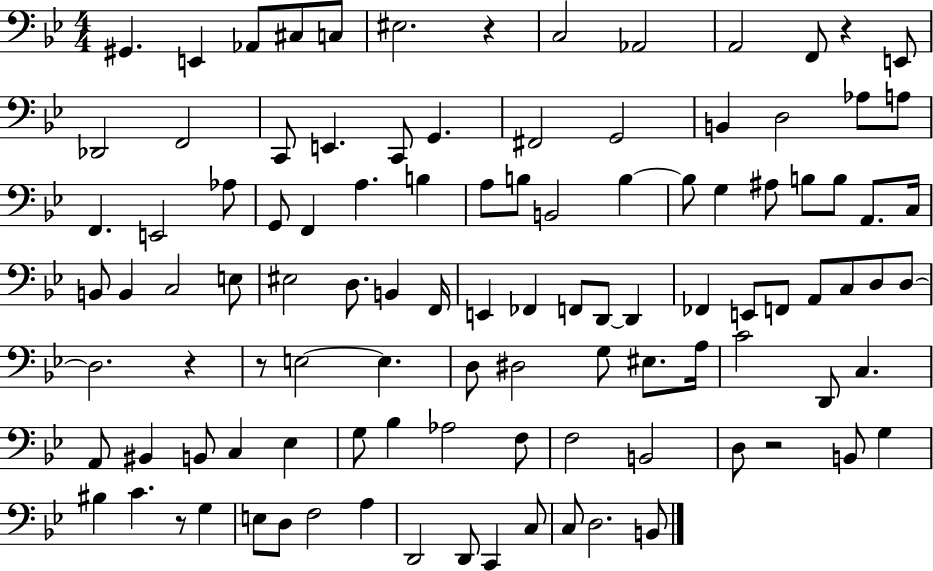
G#2/q. E2/q Ab2/e C#3/e C3/e E#3/h. R/q C3/h Ab2/h A2/h F2/e R/q E2/e Db2/h F2/h C2/e E2/q. C2/e G2/q. F#2/h G2/h B2/q D3/h Ab3/e A3/e F2/q. E2/h Ab3/e G2/e F2/q A3/q. B3/q A3/e B3/e B2/h B3/q B3/e G3/q A#3/e B3/e B3/e A2/e. C3/s B2/e B2/q C3/h E3/e E#3/h D3/e. B2/q F2/s E2/q Fb2/q F2/e D2/e D2/q Fb2/q E2/e F2/e A2/e C3/e D3/e D3/e D3/h. R/q R/e E3/h E3/q. D3/e D#3/h G3/e E#3/e. A3/s C4/h D2/e C3/q. A2/e B#2/q B2/e C3/q Eb3/q G3/e Bb3/q Ab3/h F3/e F3/h B2/h D3/e R/h B2/e G3/q B#3/q C4/q. R/e G3/q E3/e D3/e F3/h A3/q D2/h D2/e C2/q C3/e C3/e D3/h. B2/e